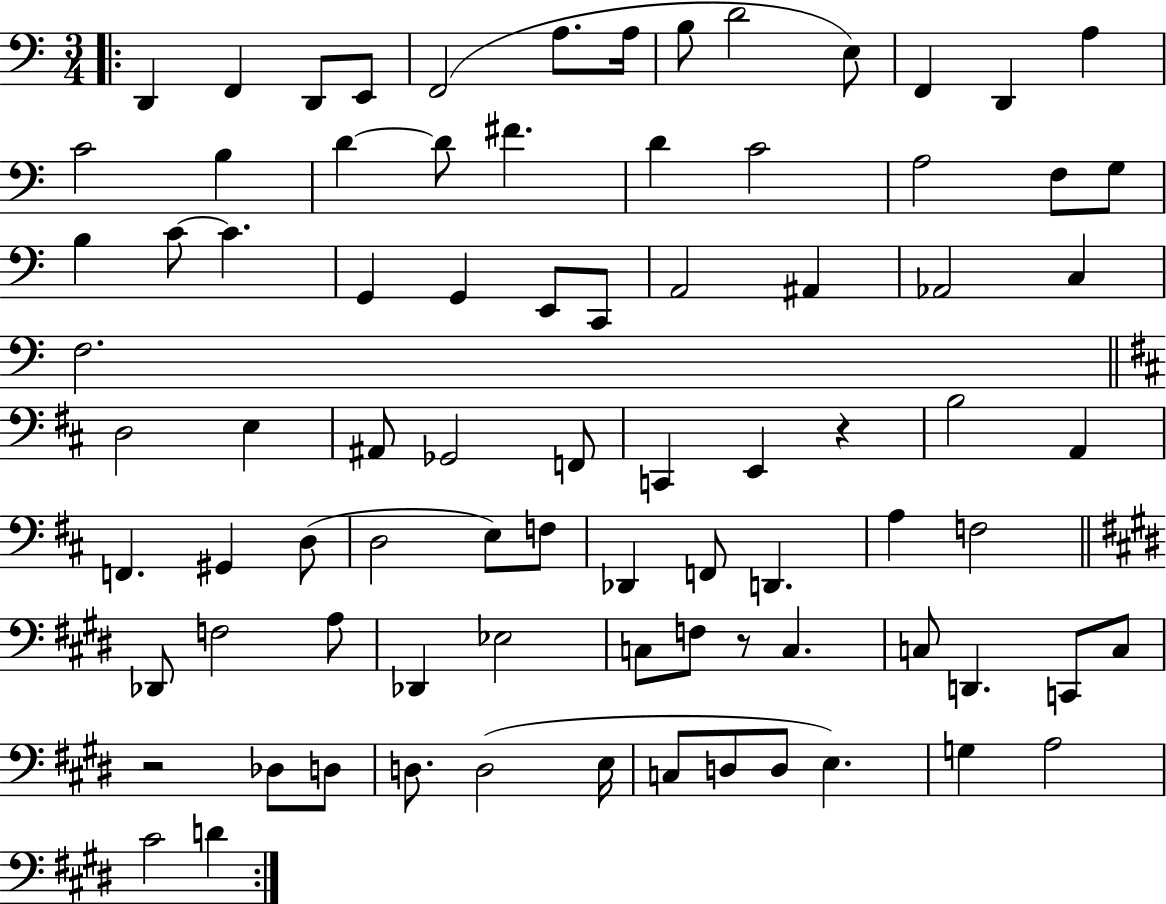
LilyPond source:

{
  \clef bass
  \numericTimeSignature
  \time 3/4
  \key c \major
  \repeat volta 2 { \bar ".|:" d,4 f,4 d,8 e,8 | f,2( a8. a16 | b8 d'2 e8) | f,4 d,4 a4 | \break c'2 b4 | d'4~ d'8 fis'4. | d'4 c'2 | a2 f8 g8 | \break b4 c'8~ c'4. | g,4 g,4 e,8 c,8 | a,2 ais,4 | aes,2 c4 | \break f2. | \bar "||" \break \key b \minor d2 e4 | ais,8 ges,2 f,8 | c,4 e,4 r4 | b2 a,4 | \break f,4. gis,4 d8( | d2 e8) f8 | des,4 f,8 d,4. | a4 f2 | \break \bar "||" \break \key e \major des,8 f2 a8 | des,4 ees2 | c8 f8 r8 c4. | c8 d,4. c,8 c8 | \break r2 des8 d8 | d8. d2( e16 | c8 d8 d8 e4.) | g4 a2 | \break cis'2 d'4 | }
}